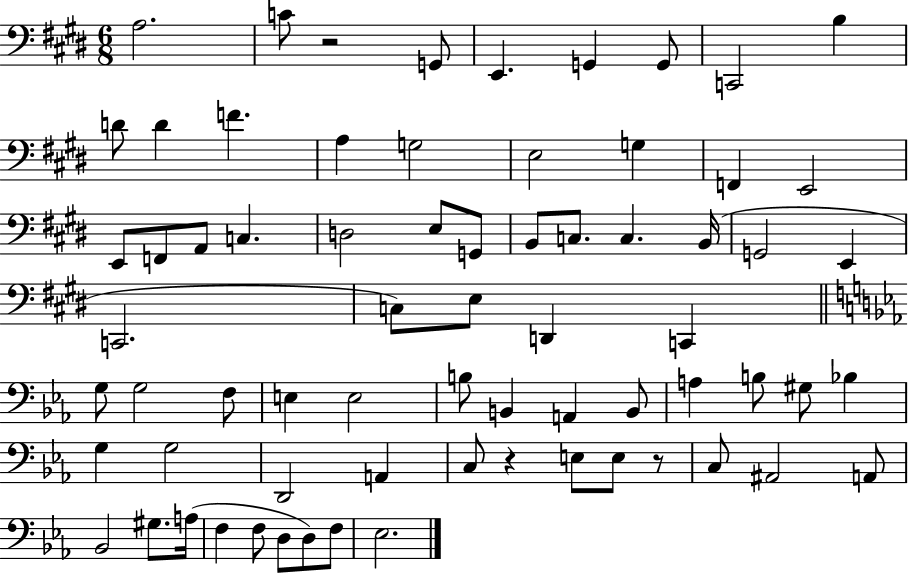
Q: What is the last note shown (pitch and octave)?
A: Eb3